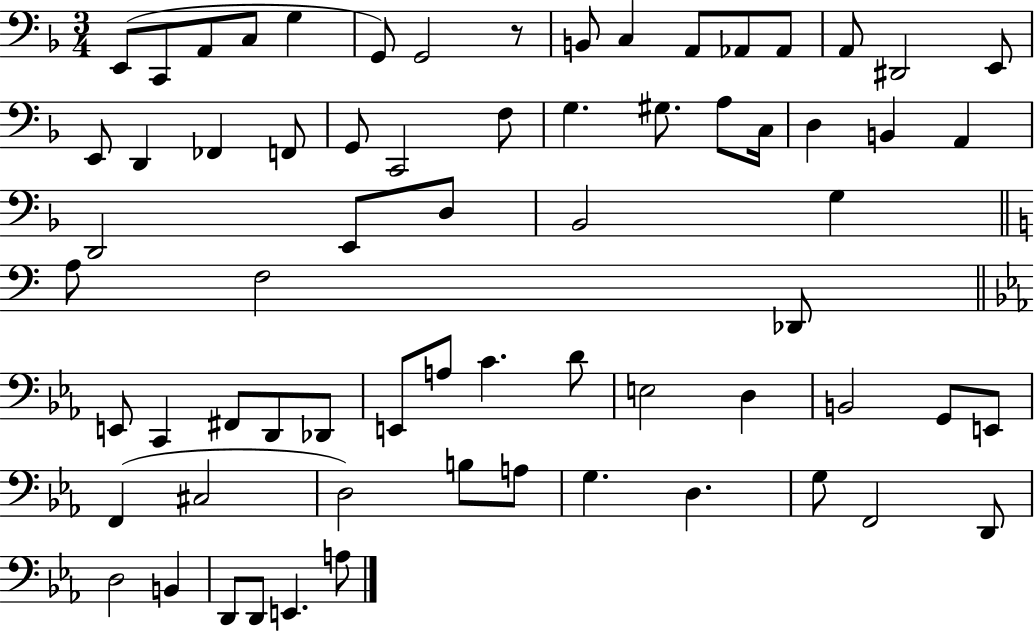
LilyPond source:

{
  \clef bass
  \numericTimeSignature
  \time 3/4
  \key f \major
  e,8( c,8 a,8 c8 g4 | g,8) g,2 r8 | b,8 c4 a,8 aes,8 aes,8 | a,8 dis,2 e,8 | \break e,8 d,4 fes,4 f,8 | g,8 c,2 f8 | g4. gis8. a8 c16 | d4 b,4 a,4 | \break d,2 e,8 d8 | bes,2 g4 | \bar "||" \break \key c \major a8 f2 des,8 | \bar "||" \break \key ees \major e,8 c,4 fis,8 d,8 des,8 | e,8 a8 c'4. d'8 | e2 d4 | b,2 g,8 e,8 | \break f,4( cis2 | d2) b8 a8 | g4. d4. | g8 f,2 d,8 | \break d2 b,4 | d,8 d,8 e,4. a8 | \bar "|."
}